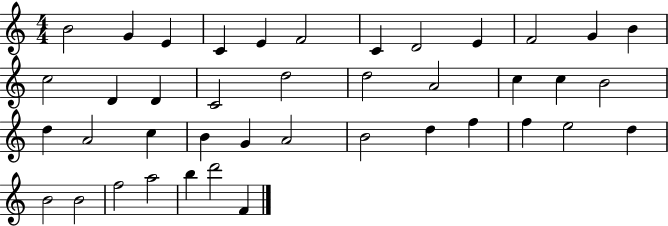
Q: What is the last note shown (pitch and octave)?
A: F4